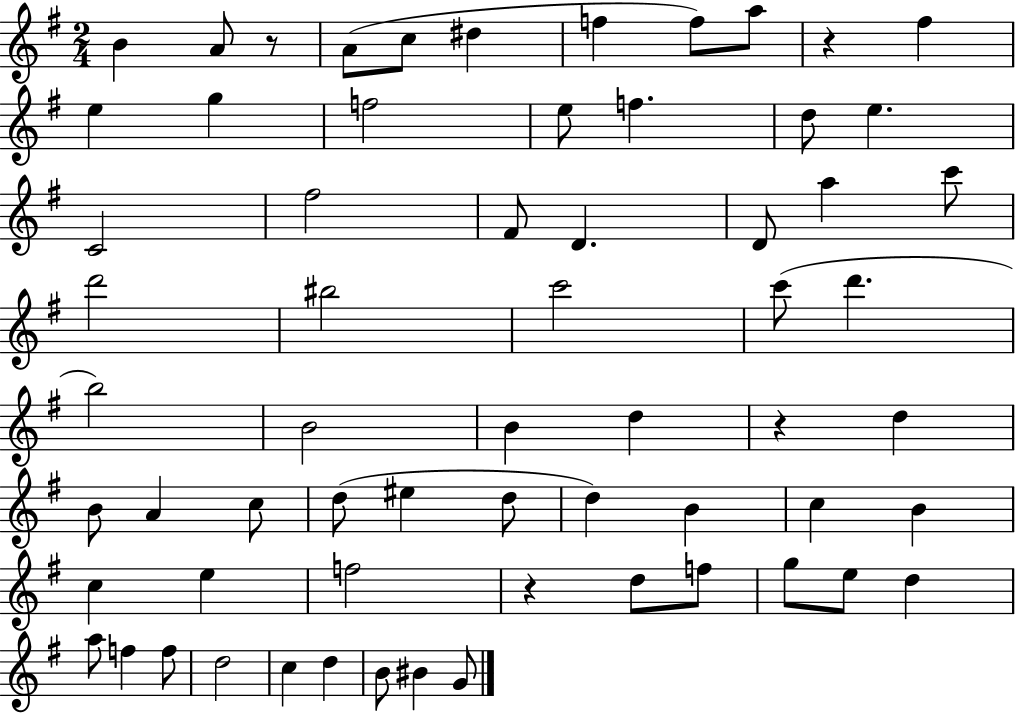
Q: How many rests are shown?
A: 4